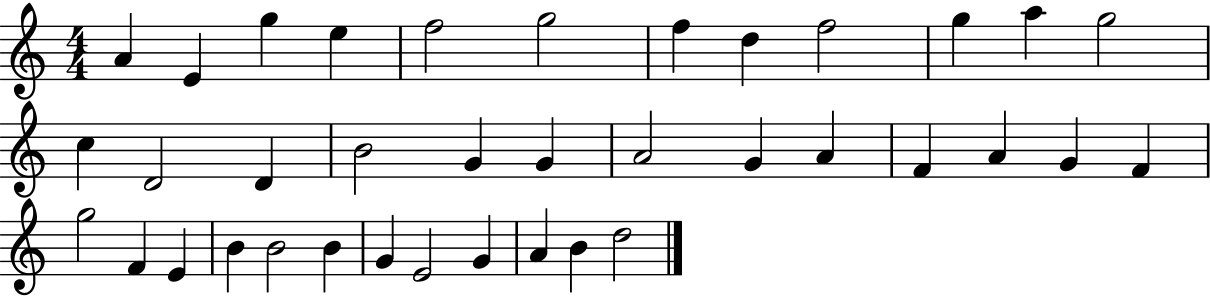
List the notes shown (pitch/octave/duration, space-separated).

A4/q E4/q G5/q E5/q F5/h G5/h F5/q D5/q F5/h G5/q A5/q G5/h C5/q D4/h D4/q B4/h G4/q G4/q A4/h G4/q A4/q F4/q A4/q G4/q F4/q G5/h F4/q E4/q B4/q B4/h B4/q G4/q E4/h G4/q A4/q B4/q D5/h